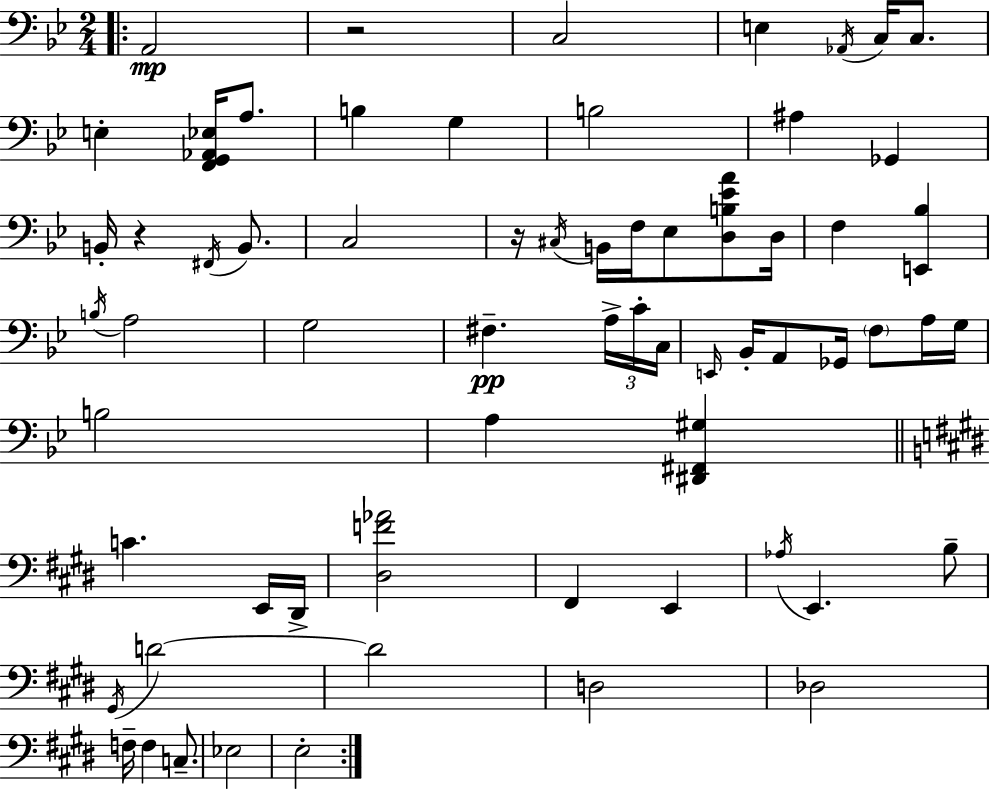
A2/h R/h C3/h E3/q {Ab2/s} C3/s C3/e. E3/q [F2,G2,Ab2,Eb3]/s A3/e. B3/q G3/q B3/h A#3/q Gb2/q B2/s R/q {F#2/s} B2/e. C3/h R/s {C#3/s} B2/s F3/s Eb3/e [D3,B3,Eb4,A4]/e D3/s F3/q [E2,Bb3]/q {B3/s} A3/h G3/h F#3/q. 3(A3/s C4/s C3/s) {E2/s} Bb2/s A2/e Gb2/s F3/e A3/s G3/s B3/h A3/q [D#2,F#2,G#3]/q C4/q. E2/s D#2/s [D#3,F4,Ab4]/h F#2/q E2/q {Ab3/s} E2/q. B3/e {G#2/s} D4/h D4/h D3/h Db3/h F3/s F3/q C3/e. Eb3/h E3/h